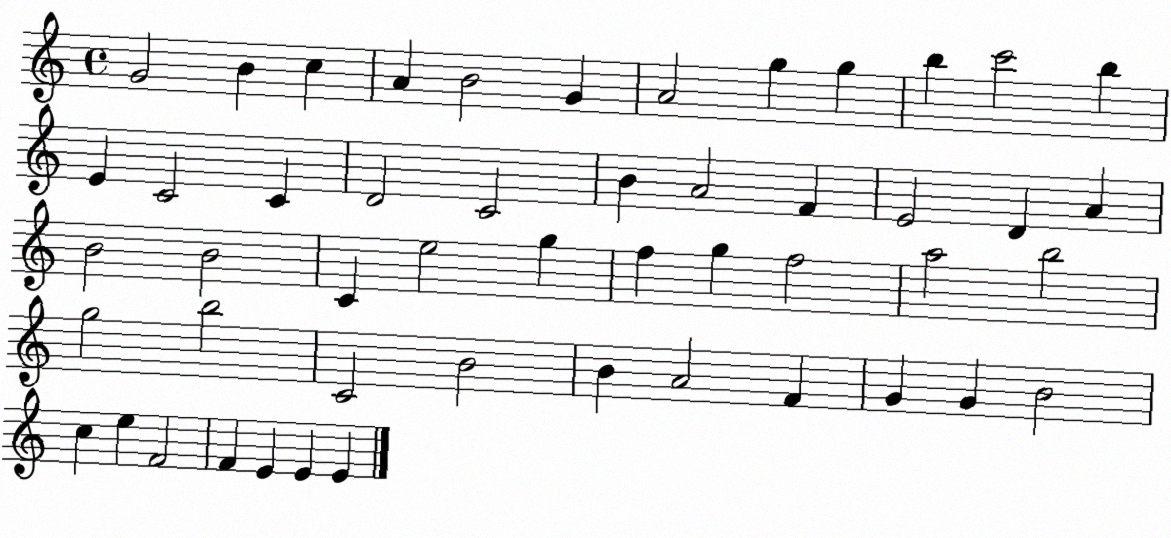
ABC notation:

X:1
T:
M:C
L:1/8
K:C
G4 B2 c2 | A2 B4 G2 | A4 g2 g2 | b2 c'4 b2 |
E2 C4 C2 | D4 C4 | B2 A4 F2 | E4 D2 A2 |
B4 B4 | C2 e4 g2 | f2 g2 f4 | a4 b4 |
g4 b4 | C4 B4 | B2 A4 F2 | G2 G2 B4 |
c2 e2 F4 | F2 E2 E2 E2 |]